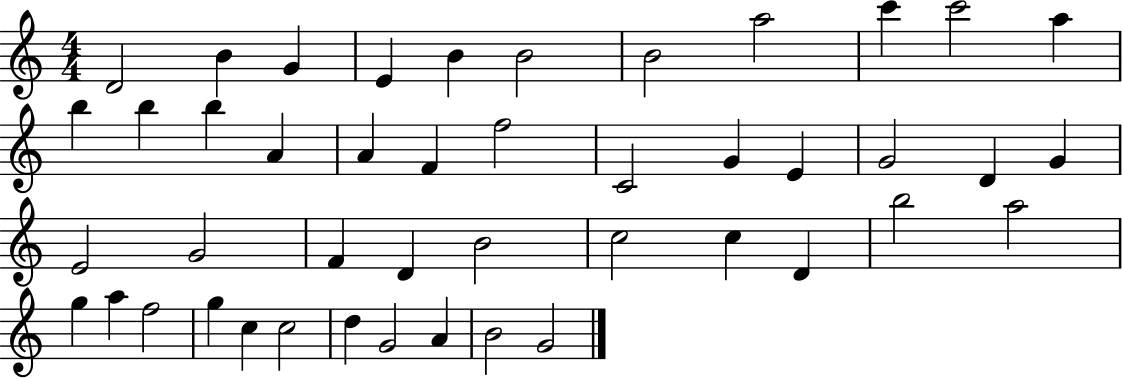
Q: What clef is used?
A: treble